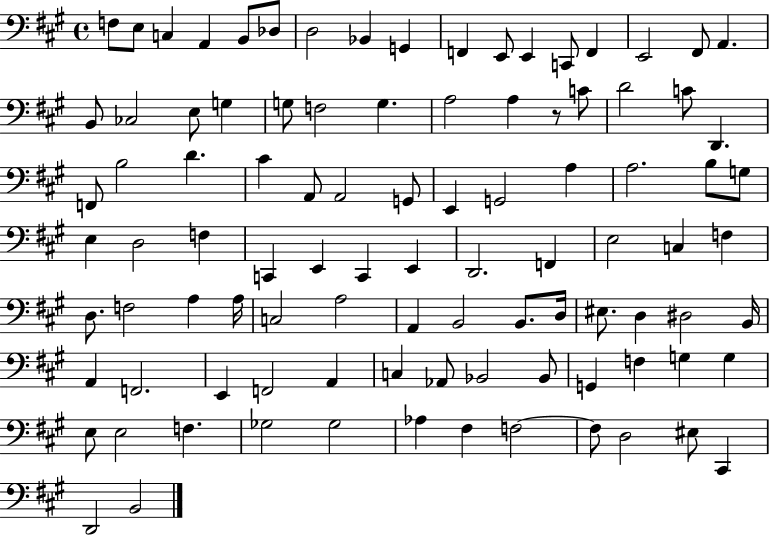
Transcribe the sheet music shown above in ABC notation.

X:1
T:
M:C
L:1/8
K:A clef=bass
=F, E, =C,2 A,,2 B,, _D, | D,4 _B,,2 =G,,2 | =F,,2 E,, E,,2 =C,, =F,,2 | E,,4 F,, A,,3 |
B,, _C,4 E, =G,2 | =G, =F,4 =G,3 | A,4 A,2 z =C | D4 =C D,,3 |
=F,, B,4 D3 | C2 A,, A,,4 =G,, | E,,2 =G,,4 A,2 | A,6 B, =G, |
E,2 D,4 =F,2 | =C,,2 E,,2 =C,,2 E,,2 | D,,6 =F,,2 | E,4 =C,2 =F,2 |
D,3/2 =F,4 A,2 A,/2 | =C,4 A,4 | A,,2 B,,4 B,,3/2 D,/2 | ^E,3/2 D,2 ^D,4 B,,/2 |
A,,2 =F,,6 | E,,2 =F,,4 A,,2 | =C,2 _A,, _B,,4 _B,, | =G,,2 =F,2 =G,2 =G,2 |
E, E,4 =F,3 | _G,4 _G,4 | _A,2 F,2 =F,4- | =F, D,4 ^E, C,,2 |
D,,4 B,,4 |]